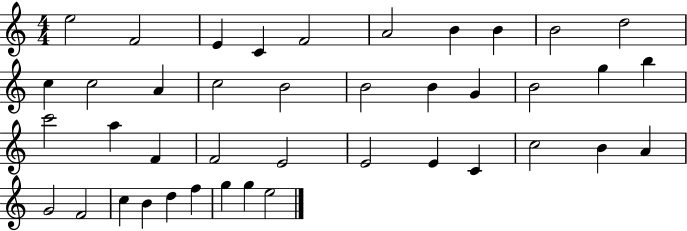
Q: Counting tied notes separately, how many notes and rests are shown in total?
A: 41